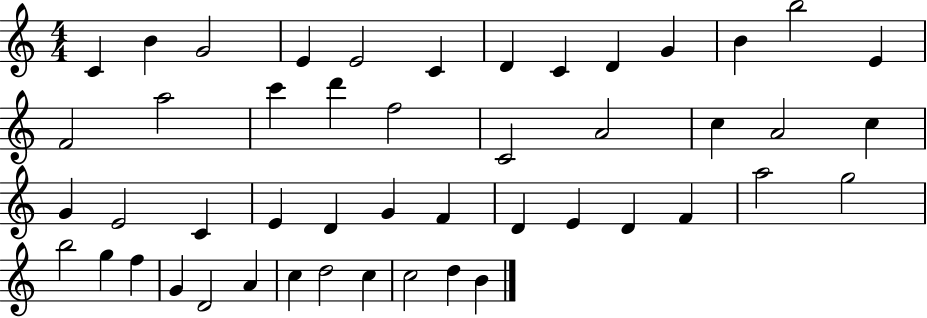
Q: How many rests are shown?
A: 0